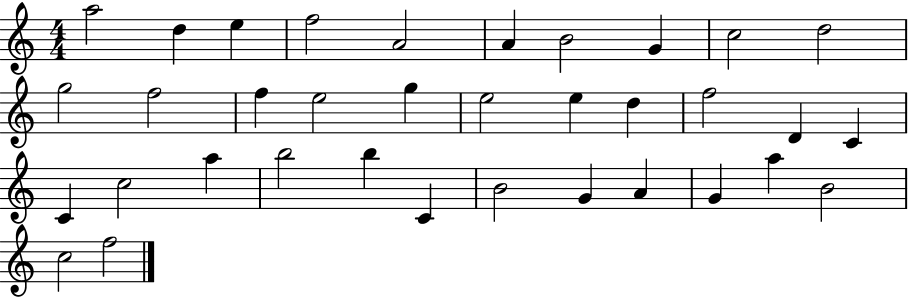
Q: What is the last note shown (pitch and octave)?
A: F5